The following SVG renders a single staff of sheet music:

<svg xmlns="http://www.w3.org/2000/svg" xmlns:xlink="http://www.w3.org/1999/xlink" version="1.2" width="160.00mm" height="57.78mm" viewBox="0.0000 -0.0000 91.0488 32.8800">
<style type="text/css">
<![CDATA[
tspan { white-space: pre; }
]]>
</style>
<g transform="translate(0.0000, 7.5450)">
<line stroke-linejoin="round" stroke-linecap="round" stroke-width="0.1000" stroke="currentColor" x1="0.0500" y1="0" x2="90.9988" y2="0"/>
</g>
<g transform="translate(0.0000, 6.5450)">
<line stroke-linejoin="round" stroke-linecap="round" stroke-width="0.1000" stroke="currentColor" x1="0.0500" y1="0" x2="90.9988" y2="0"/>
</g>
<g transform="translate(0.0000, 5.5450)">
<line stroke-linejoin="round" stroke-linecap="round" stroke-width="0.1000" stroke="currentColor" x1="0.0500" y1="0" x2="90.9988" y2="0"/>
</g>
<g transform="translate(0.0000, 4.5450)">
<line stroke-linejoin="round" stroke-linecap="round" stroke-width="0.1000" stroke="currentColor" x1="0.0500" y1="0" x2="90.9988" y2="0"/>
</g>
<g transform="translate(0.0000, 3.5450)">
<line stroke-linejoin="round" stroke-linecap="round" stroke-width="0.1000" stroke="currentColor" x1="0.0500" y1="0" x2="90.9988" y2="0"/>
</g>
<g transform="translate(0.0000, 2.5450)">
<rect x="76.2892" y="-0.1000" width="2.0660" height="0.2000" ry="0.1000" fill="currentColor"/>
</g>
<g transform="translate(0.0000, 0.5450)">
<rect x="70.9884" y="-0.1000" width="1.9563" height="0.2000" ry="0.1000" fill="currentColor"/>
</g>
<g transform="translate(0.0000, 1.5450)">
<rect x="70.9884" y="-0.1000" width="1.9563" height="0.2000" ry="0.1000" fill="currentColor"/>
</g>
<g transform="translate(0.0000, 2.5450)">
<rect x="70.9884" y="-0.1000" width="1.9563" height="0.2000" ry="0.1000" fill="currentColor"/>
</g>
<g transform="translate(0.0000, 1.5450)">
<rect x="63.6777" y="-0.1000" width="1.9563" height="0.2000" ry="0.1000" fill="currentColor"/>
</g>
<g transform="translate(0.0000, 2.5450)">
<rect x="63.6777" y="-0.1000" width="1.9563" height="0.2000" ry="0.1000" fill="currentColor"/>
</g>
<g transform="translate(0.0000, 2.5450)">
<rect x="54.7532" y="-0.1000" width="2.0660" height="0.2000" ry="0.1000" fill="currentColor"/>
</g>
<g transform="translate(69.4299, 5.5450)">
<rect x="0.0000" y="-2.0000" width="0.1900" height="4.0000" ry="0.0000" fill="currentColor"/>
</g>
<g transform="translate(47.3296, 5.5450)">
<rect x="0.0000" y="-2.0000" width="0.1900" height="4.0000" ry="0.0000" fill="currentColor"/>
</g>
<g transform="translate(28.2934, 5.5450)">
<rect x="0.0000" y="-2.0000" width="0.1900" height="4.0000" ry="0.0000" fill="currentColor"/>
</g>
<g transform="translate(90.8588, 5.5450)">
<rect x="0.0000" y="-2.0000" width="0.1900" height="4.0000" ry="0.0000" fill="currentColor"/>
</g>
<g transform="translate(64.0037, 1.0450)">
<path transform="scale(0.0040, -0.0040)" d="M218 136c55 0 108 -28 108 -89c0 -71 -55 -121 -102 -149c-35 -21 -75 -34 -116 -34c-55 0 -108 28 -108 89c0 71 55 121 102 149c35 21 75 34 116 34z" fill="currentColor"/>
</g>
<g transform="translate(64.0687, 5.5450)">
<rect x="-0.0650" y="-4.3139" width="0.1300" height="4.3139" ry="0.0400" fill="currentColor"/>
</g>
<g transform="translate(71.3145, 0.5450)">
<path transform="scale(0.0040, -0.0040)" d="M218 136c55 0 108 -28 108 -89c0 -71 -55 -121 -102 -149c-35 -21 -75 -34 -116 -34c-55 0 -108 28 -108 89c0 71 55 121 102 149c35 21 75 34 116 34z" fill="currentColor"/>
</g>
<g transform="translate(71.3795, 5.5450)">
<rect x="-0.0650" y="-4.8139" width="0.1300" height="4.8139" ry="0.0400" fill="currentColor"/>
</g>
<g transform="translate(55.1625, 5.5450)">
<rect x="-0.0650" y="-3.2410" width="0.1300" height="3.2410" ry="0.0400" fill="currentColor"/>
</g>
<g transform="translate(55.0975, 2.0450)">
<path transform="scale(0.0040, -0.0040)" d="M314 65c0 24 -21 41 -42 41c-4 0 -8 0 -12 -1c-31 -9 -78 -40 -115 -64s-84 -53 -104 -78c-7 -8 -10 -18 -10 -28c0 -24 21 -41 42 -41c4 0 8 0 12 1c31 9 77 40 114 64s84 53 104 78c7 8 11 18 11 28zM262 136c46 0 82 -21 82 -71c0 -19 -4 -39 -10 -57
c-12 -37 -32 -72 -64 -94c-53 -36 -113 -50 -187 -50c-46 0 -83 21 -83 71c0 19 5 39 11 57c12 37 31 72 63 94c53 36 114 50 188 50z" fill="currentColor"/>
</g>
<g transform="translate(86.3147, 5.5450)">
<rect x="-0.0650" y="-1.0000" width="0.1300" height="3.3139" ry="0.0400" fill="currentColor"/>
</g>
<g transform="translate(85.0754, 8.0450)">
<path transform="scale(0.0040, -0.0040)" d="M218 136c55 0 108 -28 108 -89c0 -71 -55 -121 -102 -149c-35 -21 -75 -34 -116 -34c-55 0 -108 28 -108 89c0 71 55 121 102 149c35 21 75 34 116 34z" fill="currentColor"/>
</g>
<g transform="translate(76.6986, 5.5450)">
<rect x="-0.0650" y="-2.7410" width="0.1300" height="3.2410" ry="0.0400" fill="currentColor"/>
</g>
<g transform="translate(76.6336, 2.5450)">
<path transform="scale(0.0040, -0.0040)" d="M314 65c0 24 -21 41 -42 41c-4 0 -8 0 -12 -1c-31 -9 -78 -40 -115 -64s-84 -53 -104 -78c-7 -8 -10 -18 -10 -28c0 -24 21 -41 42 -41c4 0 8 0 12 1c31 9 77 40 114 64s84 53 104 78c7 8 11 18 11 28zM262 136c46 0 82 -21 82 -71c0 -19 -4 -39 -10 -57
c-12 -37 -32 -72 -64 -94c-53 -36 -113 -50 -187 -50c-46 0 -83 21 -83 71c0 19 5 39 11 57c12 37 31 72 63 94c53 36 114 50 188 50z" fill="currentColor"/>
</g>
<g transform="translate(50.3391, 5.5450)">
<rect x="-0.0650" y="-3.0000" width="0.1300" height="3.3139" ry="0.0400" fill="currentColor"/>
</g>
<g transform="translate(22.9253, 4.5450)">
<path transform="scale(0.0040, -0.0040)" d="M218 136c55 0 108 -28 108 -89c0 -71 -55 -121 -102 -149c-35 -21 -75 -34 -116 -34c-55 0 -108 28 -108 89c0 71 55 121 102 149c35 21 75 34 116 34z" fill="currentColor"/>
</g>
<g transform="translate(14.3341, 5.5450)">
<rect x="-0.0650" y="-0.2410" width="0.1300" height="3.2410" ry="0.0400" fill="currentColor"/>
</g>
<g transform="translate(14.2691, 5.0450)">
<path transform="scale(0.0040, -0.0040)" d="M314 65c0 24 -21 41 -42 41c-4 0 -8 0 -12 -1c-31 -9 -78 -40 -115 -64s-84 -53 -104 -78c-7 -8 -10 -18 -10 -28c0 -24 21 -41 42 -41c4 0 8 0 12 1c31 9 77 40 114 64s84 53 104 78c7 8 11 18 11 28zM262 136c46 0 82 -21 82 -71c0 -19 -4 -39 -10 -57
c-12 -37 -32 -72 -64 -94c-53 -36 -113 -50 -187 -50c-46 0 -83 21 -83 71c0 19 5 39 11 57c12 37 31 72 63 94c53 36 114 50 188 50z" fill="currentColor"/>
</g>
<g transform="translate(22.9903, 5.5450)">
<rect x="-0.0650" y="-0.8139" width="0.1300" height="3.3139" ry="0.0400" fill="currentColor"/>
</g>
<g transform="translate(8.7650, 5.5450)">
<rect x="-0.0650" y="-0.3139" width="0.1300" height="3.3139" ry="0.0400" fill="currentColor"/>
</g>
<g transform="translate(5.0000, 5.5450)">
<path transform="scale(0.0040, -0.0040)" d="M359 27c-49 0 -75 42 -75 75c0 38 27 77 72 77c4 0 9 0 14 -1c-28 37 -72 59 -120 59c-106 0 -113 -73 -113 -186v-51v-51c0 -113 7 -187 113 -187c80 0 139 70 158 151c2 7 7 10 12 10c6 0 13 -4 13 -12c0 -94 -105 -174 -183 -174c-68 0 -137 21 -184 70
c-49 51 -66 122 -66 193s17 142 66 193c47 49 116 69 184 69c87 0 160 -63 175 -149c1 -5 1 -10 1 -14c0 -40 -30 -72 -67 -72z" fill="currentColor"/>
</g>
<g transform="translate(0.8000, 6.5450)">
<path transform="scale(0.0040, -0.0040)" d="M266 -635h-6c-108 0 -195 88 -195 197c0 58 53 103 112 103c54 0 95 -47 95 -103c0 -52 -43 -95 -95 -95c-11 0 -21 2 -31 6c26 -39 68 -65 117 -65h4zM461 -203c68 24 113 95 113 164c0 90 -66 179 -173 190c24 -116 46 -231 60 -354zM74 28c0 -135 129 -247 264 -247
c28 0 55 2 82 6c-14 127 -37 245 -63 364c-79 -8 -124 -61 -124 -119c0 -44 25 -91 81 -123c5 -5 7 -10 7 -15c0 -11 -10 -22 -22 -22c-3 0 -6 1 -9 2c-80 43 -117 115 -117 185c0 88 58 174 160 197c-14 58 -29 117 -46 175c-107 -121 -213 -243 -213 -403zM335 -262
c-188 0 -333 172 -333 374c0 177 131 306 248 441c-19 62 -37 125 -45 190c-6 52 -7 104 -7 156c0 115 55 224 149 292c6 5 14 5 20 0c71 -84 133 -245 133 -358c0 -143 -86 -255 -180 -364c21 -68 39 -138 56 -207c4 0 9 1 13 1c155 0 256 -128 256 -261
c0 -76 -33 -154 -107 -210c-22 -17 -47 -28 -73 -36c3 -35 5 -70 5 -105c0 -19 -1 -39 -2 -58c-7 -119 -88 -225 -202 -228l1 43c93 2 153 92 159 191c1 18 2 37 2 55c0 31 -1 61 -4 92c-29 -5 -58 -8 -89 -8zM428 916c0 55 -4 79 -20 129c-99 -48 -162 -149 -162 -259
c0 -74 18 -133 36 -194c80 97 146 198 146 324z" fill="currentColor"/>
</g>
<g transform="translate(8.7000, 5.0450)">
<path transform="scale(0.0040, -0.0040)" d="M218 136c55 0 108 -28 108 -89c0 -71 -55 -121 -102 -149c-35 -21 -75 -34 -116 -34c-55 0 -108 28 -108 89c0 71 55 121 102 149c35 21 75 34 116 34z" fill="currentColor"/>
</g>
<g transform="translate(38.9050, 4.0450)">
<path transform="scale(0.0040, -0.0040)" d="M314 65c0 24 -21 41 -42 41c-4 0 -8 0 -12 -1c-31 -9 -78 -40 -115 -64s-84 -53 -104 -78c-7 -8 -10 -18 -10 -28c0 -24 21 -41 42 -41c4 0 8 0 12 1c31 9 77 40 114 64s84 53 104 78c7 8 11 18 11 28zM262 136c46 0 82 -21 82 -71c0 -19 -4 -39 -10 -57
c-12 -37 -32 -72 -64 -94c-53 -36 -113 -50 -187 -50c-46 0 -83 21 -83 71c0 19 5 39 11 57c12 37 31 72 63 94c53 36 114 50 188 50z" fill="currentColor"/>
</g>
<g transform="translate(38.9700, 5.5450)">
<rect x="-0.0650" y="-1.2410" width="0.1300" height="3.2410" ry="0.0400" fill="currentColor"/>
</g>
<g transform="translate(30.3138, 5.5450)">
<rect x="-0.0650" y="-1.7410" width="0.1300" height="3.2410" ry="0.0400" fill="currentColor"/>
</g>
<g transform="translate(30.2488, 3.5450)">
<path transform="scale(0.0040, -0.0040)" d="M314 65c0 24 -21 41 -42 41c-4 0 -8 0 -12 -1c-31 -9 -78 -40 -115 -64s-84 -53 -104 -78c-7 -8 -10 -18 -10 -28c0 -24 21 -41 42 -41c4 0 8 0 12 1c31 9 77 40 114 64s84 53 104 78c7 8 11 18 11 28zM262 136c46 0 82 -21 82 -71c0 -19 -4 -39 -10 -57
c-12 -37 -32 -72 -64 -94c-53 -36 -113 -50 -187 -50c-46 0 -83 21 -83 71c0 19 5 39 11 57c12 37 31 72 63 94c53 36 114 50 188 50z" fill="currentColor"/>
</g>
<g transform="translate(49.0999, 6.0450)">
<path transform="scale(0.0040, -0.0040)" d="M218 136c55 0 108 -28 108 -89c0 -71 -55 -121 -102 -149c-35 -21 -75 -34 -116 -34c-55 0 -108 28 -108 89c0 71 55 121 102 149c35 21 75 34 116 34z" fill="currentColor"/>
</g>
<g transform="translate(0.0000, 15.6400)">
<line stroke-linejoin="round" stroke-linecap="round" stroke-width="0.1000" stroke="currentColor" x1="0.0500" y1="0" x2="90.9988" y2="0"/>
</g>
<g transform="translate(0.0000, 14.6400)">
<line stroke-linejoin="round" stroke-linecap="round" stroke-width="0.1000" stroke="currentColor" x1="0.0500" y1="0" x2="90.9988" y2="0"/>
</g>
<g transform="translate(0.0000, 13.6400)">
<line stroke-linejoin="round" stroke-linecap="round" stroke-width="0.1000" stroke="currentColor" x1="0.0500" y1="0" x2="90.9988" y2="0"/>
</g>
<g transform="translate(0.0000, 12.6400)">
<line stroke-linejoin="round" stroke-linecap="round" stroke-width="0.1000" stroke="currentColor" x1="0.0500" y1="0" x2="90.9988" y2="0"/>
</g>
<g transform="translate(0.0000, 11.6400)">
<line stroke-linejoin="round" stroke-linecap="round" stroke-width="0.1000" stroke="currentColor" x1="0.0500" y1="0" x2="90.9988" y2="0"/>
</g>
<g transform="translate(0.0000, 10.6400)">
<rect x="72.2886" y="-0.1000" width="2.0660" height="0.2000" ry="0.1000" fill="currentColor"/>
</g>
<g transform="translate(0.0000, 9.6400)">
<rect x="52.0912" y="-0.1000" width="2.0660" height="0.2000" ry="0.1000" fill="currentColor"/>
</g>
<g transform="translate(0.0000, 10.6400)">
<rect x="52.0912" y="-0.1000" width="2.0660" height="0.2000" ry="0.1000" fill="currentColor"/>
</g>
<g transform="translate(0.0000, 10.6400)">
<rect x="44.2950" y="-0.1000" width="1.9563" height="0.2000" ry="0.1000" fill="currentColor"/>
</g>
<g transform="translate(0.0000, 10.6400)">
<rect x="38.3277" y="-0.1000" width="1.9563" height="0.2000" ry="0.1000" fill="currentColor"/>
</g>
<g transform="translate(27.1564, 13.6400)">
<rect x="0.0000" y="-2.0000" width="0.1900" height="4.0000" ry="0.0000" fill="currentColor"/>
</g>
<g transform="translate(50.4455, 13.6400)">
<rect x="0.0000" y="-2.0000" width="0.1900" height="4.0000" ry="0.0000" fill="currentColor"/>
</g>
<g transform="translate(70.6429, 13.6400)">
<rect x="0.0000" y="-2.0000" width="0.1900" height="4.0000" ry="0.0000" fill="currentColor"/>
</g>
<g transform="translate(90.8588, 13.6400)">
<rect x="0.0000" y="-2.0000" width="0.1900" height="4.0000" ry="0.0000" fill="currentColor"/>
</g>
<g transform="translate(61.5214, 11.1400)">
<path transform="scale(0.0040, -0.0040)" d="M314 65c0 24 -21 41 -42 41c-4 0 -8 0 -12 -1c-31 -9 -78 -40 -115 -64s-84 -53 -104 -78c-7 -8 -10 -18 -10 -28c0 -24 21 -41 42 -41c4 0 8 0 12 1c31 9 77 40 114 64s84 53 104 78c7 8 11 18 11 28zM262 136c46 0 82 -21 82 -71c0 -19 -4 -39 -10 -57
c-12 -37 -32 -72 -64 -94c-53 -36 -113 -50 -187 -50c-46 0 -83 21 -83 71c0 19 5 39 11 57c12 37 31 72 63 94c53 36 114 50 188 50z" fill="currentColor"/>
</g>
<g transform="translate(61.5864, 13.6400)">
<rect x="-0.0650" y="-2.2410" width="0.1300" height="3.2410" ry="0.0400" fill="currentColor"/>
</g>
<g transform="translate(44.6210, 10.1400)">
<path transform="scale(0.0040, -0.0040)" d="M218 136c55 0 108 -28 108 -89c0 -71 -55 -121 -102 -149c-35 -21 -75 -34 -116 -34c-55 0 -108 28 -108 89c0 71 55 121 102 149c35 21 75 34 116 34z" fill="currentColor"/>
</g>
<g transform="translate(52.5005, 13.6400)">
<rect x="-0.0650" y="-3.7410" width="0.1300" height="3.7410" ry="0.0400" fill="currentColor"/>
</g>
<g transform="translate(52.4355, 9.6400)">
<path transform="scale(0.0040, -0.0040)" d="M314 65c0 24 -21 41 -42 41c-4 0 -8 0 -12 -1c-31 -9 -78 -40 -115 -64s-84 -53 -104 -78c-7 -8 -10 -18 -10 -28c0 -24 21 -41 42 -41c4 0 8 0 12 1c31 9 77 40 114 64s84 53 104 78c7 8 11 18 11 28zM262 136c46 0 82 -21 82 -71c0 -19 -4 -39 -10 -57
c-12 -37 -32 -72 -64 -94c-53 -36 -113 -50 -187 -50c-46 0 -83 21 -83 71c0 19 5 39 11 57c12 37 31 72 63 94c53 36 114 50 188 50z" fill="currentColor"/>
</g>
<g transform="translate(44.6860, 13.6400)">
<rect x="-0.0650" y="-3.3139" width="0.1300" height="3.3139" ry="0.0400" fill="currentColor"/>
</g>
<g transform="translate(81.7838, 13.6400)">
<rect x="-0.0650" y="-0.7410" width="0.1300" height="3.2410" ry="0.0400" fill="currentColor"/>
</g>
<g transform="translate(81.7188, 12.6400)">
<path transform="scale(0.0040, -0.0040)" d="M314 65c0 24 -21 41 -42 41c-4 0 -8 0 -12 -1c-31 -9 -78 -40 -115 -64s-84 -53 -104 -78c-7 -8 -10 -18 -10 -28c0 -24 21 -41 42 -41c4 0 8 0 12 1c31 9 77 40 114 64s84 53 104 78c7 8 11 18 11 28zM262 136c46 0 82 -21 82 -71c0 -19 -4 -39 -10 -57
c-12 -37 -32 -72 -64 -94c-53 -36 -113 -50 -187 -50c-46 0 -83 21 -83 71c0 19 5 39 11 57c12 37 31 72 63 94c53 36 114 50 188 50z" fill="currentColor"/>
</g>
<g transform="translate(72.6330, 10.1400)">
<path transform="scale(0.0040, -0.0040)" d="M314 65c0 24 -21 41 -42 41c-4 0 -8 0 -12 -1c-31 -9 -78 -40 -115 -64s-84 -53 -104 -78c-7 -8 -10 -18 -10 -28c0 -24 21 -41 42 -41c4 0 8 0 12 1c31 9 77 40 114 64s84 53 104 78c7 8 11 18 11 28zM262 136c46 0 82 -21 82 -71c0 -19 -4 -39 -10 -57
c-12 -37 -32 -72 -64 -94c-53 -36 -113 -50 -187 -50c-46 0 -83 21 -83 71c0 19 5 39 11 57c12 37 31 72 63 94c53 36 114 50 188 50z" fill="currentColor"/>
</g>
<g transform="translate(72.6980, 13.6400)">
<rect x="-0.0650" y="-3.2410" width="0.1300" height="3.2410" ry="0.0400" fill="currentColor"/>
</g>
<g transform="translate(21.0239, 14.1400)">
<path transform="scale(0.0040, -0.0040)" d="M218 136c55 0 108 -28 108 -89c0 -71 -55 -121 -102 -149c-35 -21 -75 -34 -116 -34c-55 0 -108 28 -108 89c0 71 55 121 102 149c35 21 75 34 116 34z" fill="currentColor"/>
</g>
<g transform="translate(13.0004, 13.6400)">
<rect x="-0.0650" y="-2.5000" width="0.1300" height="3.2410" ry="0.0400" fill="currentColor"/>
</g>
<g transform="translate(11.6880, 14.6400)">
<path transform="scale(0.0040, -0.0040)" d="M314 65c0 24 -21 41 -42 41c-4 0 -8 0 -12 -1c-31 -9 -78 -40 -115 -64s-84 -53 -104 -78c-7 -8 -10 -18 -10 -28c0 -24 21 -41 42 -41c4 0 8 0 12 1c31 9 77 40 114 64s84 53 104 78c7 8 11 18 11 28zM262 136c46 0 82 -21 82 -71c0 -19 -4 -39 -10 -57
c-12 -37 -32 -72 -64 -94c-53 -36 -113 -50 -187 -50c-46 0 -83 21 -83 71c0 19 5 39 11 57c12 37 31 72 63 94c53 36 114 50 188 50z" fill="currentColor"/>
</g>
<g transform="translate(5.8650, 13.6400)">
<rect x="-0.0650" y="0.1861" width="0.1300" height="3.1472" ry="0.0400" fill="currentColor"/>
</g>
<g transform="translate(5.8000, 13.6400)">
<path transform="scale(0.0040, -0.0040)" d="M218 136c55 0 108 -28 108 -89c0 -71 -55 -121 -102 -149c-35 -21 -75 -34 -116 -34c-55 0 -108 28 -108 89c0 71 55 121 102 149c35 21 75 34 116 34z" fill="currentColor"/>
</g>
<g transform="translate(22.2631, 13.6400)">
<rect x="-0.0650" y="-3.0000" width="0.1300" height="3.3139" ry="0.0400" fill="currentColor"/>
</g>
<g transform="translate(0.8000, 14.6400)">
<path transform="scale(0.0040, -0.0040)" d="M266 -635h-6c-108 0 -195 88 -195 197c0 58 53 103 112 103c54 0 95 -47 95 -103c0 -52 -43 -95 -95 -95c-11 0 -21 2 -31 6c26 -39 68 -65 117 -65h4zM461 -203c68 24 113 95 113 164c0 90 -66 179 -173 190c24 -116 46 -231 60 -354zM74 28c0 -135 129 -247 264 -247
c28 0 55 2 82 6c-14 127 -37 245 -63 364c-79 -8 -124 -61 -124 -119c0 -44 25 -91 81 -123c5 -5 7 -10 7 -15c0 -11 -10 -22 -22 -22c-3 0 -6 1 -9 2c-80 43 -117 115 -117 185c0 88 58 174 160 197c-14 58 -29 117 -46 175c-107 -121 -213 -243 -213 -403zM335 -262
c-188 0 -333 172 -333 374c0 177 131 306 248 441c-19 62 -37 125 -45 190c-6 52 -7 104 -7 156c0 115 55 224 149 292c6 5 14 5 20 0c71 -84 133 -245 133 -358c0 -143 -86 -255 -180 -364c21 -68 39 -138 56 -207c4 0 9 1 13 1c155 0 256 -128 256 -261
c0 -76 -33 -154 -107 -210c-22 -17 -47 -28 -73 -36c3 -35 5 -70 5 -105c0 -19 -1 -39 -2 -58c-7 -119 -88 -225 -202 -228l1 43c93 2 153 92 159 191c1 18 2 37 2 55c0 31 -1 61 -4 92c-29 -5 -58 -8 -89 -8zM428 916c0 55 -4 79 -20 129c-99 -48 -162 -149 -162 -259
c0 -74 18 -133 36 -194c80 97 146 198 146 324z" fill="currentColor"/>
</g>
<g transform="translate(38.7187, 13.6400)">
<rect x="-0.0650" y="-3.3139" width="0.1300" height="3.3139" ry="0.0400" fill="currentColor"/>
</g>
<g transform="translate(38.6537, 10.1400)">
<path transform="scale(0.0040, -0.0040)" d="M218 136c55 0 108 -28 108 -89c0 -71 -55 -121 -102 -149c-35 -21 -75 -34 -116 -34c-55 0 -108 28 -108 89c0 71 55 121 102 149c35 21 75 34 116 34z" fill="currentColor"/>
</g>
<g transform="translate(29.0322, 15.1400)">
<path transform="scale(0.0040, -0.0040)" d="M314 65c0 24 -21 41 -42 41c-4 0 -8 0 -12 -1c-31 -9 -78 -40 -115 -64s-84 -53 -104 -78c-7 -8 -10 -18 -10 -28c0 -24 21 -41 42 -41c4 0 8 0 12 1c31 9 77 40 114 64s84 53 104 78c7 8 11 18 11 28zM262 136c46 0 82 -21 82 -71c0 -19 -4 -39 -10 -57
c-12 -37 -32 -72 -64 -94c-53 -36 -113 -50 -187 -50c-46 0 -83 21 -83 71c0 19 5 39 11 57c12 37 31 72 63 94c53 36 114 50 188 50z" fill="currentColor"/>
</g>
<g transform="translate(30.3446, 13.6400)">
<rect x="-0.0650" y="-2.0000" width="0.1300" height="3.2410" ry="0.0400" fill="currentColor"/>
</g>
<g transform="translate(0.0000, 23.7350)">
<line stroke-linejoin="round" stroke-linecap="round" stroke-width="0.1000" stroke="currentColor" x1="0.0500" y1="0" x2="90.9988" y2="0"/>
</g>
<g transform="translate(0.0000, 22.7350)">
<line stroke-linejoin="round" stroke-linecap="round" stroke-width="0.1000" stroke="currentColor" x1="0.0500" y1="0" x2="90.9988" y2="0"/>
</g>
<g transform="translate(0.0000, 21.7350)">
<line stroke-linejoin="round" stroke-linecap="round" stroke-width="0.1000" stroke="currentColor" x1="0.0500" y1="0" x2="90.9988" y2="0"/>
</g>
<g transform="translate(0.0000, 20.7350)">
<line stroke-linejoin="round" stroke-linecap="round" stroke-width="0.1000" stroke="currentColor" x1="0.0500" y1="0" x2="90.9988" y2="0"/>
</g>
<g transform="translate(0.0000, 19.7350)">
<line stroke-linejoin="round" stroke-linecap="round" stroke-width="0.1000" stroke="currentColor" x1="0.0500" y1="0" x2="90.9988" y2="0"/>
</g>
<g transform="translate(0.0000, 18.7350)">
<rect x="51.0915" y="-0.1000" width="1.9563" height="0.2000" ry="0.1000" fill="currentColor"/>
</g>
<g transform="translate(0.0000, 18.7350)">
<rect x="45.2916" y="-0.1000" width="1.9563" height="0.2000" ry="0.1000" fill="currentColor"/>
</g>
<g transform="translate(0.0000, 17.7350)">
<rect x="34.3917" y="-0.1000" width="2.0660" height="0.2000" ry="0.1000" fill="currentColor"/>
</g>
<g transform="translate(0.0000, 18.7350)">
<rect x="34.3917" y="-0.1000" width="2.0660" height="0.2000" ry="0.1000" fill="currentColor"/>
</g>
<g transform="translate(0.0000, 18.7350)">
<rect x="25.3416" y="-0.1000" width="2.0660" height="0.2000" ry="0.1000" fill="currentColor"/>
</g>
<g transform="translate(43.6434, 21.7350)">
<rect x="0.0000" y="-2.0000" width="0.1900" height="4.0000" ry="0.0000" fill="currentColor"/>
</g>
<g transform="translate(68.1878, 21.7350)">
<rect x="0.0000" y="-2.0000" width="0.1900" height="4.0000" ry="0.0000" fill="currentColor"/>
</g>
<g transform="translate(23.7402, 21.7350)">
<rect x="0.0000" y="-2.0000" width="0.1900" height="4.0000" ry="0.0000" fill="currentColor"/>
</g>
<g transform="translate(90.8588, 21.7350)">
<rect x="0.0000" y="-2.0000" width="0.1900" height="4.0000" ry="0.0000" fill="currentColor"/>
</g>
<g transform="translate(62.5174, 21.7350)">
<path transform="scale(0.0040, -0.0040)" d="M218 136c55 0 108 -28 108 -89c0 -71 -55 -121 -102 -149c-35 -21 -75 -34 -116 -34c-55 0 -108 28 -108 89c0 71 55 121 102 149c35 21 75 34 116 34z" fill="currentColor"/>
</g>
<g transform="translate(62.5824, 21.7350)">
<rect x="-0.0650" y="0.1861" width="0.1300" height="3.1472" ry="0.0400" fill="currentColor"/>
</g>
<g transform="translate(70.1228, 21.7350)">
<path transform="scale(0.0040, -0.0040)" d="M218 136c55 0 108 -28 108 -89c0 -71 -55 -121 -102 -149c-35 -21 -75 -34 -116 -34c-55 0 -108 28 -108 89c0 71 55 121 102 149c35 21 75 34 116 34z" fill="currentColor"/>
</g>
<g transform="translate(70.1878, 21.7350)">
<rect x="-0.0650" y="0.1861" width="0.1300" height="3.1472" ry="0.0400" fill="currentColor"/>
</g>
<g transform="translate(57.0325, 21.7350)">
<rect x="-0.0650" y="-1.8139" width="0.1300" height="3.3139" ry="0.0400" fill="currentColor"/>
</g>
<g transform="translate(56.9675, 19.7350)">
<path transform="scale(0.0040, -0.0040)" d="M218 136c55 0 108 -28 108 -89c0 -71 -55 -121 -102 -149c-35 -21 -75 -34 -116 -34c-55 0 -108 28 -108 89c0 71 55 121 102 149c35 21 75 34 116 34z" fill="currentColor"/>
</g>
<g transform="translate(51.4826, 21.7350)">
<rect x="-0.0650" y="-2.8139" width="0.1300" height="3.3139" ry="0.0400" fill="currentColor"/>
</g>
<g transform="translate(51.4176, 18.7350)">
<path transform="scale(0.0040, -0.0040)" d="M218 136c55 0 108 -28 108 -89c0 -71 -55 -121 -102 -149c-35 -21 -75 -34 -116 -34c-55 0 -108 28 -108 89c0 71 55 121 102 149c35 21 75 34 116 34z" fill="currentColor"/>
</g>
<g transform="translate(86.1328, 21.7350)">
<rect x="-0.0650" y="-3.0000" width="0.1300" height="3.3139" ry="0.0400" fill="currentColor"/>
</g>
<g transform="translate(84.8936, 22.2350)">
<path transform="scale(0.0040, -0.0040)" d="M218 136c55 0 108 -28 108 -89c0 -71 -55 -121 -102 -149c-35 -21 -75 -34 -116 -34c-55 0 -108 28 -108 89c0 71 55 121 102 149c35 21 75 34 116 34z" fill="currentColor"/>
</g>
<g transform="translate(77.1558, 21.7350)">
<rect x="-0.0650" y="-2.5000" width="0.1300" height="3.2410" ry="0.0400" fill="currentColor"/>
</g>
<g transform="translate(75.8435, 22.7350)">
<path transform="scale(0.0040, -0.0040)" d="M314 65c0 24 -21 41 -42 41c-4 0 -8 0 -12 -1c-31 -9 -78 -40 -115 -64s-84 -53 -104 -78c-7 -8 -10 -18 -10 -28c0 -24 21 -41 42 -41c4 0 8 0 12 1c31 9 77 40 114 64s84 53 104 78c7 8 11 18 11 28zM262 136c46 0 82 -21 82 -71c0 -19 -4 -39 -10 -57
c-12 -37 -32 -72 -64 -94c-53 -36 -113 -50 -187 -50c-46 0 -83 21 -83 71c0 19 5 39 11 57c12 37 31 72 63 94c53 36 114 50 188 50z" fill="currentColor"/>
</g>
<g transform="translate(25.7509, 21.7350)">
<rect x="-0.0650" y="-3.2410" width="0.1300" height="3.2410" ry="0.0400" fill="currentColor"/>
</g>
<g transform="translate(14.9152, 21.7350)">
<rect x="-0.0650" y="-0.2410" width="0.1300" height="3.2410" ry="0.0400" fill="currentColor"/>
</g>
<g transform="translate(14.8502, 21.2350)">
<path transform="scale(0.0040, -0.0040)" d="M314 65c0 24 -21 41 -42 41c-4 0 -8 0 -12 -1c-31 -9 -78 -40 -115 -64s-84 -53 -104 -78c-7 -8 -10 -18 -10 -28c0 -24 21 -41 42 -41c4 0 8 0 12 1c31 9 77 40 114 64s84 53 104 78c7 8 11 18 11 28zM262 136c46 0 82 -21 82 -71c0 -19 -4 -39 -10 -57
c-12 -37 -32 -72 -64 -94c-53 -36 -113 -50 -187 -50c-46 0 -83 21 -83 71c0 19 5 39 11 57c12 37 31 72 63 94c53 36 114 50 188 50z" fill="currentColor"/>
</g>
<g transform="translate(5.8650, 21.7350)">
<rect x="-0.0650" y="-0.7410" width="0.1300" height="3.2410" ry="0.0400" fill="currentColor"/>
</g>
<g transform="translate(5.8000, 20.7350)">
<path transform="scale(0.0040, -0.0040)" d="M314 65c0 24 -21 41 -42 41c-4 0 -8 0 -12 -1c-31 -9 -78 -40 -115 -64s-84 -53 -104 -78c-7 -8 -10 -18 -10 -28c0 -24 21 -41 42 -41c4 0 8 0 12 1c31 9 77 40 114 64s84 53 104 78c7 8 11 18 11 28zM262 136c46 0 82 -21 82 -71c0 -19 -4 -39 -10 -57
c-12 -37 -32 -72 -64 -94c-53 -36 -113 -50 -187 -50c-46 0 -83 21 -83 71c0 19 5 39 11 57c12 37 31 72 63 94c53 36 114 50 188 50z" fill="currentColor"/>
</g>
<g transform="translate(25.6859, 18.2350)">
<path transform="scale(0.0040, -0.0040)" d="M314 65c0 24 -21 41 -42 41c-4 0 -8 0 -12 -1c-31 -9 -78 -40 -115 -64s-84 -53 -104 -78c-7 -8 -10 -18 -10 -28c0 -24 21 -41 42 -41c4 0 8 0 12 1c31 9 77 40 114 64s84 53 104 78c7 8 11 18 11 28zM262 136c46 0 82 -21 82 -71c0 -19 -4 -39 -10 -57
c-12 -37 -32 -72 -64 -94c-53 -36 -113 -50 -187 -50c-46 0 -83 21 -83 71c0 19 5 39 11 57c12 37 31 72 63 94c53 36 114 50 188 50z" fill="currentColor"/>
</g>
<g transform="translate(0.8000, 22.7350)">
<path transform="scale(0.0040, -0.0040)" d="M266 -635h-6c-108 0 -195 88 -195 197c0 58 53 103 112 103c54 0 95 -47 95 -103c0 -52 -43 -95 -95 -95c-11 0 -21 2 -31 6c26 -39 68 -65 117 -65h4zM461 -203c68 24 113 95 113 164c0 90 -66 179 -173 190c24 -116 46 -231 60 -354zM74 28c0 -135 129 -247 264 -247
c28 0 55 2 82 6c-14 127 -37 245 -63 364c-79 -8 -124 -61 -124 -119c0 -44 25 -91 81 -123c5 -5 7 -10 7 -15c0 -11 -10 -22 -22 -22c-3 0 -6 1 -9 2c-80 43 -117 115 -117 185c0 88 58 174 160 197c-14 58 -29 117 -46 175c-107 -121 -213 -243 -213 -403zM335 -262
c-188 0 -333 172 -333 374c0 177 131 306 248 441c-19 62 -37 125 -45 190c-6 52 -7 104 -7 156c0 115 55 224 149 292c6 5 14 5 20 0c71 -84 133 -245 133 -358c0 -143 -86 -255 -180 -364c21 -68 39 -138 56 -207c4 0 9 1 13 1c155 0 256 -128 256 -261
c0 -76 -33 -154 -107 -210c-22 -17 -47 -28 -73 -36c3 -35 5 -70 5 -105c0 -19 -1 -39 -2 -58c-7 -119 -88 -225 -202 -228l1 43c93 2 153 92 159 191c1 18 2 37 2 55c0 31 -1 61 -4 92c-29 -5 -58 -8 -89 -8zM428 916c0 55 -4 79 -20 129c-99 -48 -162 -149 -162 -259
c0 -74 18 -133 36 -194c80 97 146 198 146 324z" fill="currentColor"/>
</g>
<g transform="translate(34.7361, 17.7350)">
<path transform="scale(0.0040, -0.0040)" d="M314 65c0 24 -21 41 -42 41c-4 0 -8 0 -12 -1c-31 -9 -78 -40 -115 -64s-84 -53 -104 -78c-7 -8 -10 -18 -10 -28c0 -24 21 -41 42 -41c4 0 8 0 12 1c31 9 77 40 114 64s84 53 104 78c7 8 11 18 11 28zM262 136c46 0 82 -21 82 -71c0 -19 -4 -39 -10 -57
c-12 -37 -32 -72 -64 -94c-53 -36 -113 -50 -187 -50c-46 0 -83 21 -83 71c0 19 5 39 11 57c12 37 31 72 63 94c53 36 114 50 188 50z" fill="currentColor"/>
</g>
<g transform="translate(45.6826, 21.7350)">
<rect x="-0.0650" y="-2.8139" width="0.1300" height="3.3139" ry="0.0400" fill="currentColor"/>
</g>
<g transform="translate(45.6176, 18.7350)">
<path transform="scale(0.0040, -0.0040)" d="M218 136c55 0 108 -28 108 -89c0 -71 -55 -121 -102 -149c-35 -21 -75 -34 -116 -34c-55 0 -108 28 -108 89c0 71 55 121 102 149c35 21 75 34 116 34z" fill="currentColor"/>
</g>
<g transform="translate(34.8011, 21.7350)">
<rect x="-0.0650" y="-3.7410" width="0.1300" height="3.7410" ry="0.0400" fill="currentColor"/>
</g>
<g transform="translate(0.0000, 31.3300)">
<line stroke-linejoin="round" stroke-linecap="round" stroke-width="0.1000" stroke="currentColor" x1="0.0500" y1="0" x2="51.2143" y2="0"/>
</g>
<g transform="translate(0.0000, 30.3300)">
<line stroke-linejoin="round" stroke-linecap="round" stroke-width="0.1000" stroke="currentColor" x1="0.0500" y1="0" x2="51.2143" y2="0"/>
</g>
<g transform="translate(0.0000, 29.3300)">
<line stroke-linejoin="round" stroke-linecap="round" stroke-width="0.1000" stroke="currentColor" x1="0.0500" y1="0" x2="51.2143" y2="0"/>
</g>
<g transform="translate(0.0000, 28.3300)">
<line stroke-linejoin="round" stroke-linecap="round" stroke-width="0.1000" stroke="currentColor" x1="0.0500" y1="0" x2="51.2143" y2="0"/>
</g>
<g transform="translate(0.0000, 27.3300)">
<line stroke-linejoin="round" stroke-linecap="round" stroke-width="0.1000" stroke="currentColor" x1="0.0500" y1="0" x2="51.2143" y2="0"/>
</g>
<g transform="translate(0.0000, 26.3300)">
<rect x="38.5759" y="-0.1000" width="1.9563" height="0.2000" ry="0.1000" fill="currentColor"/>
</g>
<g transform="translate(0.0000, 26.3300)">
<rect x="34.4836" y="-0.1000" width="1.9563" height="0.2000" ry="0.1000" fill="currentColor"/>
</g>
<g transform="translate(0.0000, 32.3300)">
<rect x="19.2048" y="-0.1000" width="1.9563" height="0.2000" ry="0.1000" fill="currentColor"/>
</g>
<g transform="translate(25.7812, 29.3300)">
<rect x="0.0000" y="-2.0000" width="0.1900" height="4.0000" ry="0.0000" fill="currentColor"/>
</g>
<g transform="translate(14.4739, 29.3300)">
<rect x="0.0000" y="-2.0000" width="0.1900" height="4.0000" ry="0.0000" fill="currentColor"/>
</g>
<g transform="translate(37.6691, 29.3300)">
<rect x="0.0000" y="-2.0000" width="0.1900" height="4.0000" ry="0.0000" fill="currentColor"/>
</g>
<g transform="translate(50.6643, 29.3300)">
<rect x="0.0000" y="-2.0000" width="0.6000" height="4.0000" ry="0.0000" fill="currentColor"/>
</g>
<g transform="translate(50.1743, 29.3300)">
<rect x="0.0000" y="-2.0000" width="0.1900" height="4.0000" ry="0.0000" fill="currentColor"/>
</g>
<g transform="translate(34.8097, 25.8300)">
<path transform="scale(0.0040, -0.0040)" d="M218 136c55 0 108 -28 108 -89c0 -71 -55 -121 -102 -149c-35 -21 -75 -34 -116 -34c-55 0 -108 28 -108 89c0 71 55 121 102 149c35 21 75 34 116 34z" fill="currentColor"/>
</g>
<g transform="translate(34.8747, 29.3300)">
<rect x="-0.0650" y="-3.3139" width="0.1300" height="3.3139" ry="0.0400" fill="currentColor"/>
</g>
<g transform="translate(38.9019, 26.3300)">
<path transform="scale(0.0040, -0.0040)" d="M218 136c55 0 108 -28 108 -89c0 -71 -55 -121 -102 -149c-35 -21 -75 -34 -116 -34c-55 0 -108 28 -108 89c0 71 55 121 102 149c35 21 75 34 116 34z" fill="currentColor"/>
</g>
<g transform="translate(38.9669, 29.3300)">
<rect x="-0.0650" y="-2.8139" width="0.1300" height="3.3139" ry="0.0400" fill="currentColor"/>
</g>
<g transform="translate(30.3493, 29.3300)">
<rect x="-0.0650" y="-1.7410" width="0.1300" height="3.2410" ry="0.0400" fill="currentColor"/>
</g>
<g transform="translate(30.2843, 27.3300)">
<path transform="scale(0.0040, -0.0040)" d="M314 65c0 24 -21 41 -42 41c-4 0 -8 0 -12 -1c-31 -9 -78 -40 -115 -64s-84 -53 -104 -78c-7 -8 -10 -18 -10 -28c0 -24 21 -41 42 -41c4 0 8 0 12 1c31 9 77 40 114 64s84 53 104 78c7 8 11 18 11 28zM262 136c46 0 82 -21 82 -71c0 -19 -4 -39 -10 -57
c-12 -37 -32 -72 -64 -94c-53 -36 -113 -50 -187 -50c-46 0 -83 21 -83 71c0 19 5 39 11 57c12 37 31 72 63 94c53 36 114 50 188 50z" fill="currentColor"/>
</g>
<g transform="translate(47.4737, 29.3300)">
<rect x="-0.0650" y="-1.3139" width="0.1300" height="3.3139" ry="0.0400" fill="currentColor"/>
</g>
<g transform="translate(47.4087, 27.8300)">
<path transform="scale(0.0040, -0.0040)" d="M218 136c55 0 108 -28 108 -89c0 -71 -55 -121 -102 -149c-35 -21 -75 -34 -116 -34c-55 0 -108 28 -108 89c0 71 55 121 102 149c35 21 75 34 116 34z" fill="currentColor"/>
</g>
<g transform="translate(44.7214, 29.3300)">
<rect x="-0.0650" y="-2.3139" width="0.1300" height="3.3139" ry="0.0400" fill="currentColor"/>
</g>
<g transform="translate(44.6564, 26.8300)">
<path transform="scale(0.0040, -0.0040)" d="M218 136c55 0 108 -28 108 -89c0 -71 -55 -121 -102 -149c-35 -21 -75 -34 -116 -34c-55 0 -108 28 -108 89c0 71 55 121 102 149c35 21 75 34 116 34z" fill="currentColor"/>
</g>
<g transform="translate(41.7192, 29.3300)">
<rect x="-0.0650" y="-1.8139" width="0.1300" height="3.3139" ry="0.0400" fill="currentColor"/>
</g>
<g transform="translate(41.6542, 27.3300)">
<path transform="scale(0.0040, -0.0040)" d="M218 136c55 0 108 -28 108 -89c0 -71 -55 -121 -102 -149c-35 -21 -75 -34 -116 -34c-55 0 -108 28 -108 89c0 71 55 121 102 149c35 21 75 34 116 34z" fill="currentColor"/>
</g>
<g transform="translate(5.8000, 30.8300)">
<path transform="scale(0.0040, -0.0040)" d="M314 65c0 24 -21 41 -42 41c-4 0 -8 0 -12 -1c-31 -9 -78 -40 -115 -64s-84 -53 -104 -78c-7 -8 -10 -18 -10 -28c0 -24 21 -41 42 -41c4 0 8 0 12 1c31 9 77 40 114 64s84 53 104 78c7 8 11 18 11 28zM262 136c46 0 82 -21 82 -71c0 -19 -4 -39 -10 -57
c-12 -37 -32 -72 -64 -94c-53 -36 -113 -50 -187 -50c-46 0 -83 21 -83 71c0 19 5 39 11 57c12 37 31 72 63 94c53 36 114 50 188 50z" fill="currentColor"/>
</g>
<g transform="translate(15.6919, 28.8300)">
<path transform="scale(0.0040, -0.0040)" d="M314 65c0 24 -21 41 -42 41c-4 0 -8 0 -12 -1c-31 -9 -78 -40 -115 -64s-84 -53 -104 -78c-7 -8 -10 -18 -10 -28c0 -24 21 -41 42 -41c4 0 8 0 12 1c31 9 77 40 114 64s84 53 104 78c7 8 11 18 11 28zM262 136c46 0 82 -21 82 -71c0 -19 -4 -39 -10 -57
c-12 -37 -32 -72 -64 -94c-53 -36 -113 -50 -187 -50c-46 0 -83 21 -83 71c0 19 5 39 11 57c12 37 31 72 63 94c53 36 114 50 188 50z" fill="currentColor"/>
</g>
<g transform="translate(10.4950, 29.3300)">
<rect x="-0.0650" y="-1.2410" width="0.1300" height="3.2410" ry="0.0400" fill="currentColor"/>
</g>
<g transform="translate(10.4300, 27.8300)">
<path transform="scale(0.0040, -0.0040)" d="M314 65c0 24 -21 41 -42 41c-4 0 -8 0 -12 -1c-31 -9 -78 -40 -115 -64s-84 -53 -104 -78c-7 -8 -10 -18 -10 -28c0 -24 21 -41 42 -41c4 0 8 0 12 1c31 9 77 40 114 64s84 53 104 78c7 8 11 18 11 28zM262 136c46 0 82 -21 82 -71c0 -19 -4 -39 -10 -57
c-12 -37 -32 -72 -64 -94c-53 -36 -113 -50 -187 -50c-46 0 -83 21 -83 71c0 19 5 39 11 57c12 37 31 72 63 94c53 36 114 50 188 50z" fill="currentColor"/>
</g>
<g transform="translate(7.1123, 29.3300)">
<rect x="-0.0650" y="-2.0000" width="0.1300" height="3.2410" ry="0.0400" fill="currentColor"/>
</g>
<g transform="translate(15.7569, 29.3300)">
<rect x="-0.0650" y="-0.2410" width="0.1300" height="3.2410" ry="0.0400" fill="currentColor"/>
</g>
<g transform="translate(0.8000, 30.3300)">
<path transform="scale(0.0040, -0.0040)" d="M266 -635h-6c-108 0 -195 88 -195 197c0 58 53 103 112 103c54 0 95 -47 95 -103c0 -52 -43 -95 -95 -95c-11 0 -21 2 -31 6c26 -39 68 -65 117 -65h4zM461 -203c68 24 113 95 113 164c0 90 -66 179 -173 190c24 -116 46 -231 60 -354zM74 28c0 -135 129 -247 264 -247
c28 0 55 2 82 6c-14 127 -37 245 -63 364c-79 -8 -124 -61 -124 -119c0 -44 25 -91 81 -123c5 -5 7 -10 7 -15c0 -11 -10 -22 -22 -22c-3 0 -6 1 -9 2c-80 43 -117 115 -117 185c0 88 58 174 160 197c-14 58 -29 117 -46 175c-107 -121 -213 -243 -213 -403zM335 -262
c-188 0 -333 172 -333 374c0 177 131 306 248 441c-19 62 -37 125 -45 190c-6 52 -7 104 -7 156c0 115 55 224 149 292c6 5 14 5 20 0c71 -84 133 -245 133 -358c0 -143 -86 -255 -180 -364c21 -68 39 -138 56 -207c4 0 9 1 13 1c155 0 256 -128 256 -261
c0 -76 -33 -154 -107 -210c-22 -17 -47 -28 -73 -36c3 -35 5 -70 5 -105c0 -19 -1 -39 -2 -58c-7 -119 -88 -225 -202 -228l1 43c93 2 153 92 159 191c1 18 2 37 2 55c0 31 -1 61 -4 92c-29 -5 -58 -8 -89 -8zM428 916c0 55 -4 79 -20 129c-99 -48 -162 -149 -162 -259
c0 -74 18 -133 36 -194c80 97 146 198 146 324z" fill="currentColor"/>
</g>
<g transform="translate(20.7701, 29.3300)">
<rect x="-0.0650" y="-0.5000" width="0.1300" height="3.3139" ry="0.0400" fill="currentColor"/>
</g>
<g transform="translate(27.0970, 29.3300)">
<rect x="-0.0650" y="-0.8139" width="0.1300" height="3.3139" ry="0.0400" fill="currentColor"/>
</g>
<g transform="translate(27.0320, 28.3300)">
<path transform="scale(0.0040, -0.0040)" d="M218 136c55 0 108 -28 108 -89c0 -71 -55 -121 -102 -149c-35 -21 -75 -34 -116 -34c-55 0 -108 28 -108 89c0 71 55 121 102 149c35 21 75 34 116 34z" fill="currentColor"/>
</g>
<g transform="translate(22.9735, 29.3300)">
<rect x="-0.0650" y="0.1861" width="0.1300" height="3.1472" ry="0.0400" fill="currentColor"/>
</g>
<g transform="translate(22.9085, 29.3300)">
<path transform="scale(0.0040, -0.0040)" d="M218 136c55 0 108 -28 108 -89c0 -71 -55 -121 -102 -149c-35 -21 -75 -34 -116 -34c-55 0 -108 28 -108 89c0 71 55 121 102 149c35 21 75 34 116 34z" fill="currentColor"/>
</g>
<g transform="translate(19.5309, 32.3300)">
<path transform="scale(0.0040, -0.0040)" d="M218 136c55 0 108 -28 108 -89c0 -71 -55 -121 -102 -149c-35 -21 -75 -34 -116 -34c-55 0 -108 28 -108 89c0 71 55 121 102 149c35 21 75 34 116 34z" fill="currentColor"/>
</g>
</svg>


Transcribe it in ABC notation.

X:1
T:
M:C
L:1/8
K:C
c2 c4 d2 | f4 e4 | A2 b4 d'2 | e'2 a4 D2 |
B2 G4 A2 | F4 b2 b2 | c'4 g4 | b4 d4 |
d4 c4 | b4 c'4 | a2 a2 f2 B2 | B2 G4 A2 |
F4 e4 | c4 C2 B2 | d2 f4 b2 | a2 f2 g2 e2 |]